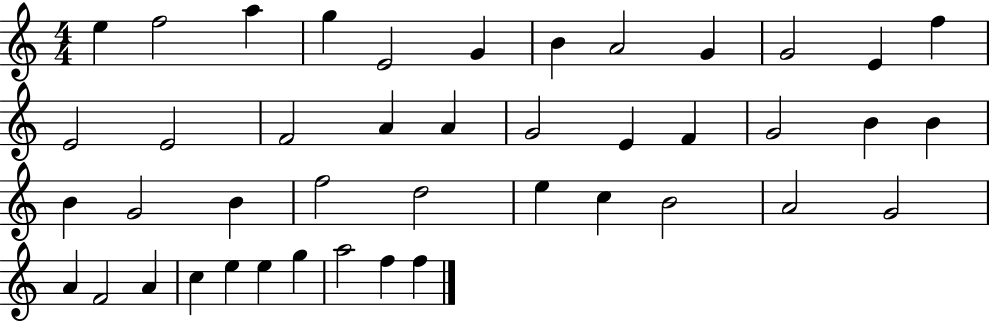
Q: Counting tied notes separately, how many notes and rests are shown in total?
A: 43